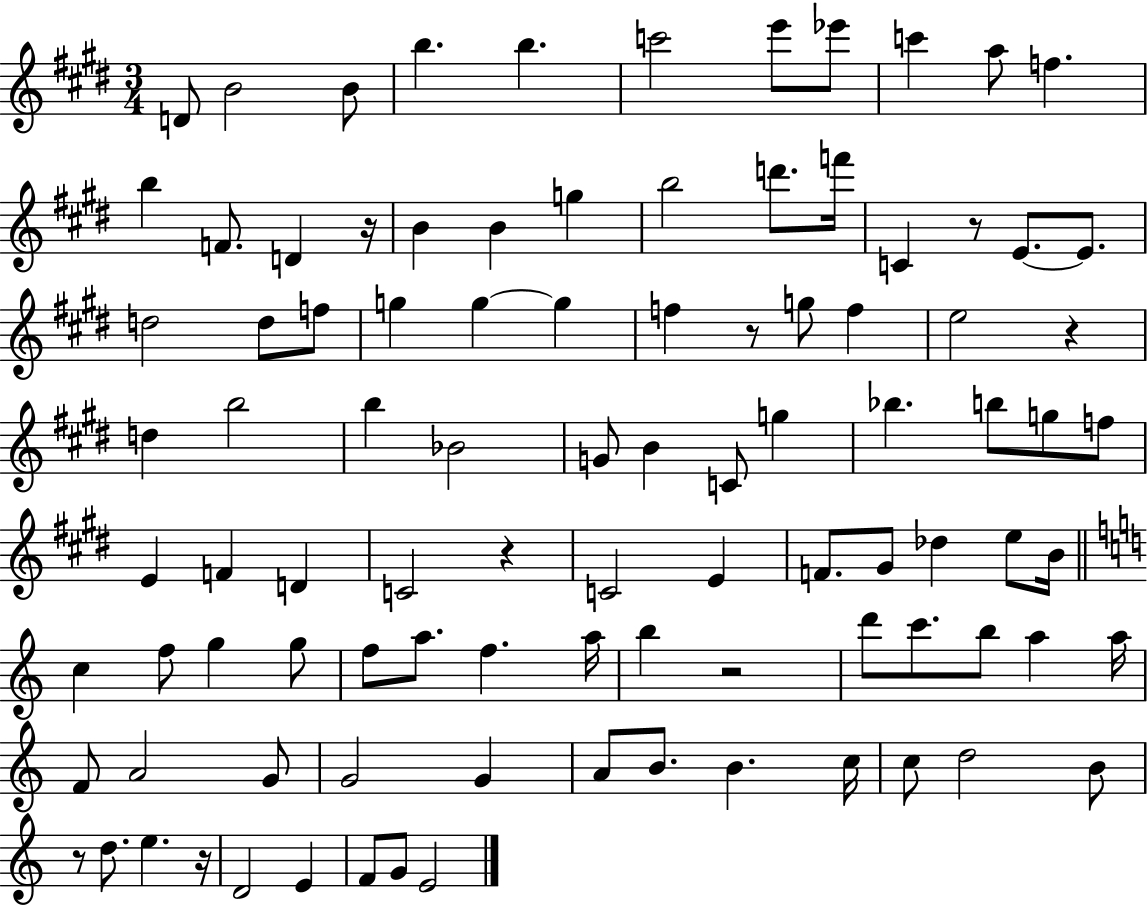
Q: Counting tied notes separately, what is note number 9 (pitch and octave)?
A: C6